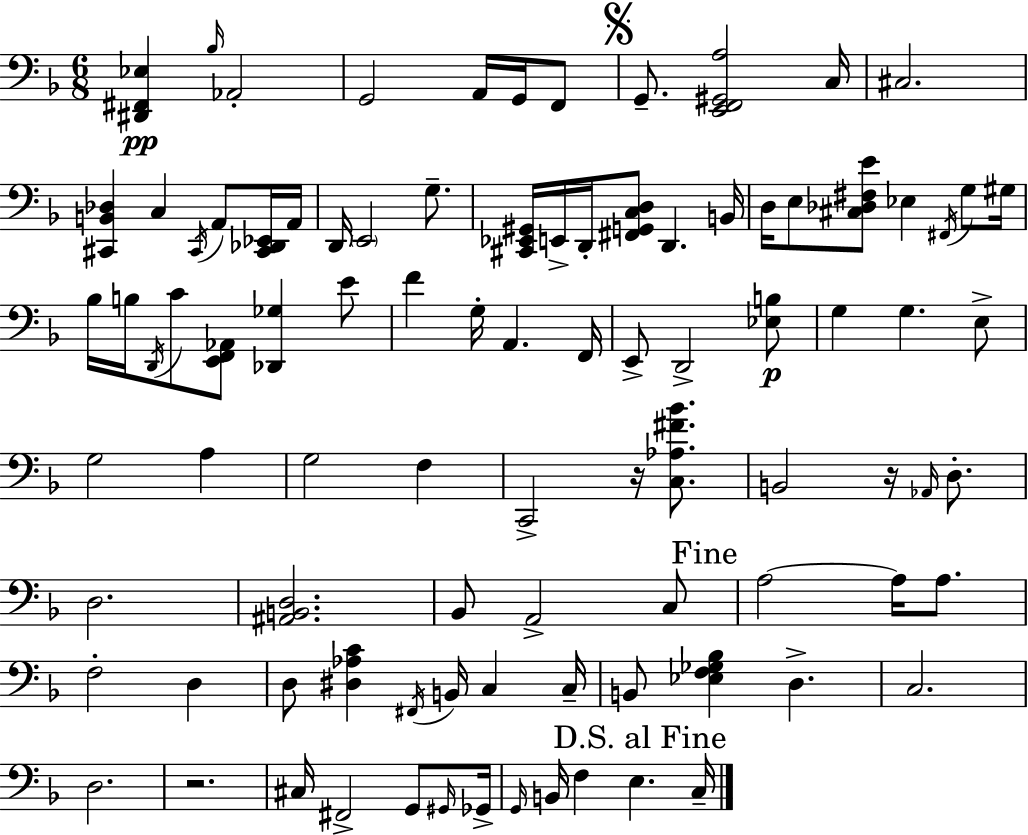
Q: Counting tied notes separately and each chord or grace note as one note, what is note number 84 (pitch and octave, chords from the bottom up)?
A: G#2